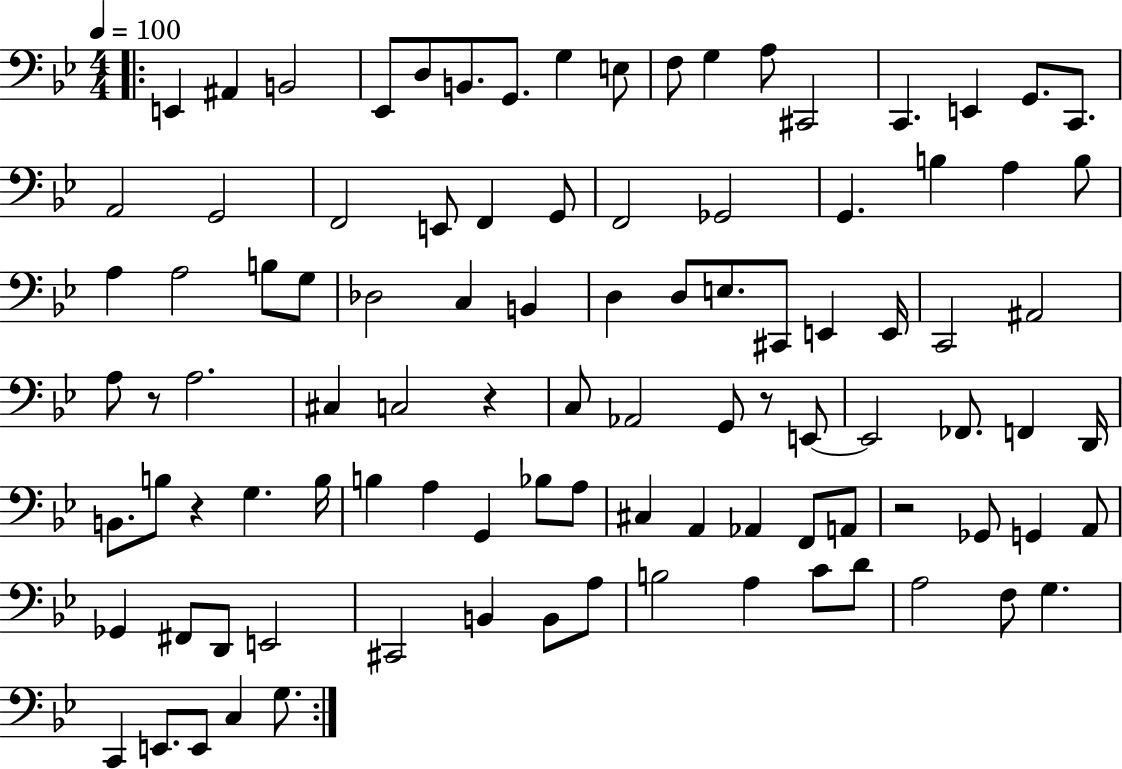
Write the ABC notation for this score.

X:1
T:
M:4/4
L:1/8
Q:1/4=100
K:Bb clef=bass
|: =E,,2 ^A,,2 =B,,4 | E,, D, =B,,3/2 G,,3/2 G,2 =E, | F, G,2 A, ^C,,4 | C,,3 =E,,2 G,,3/2 C,,3/2 |
A,,4 G,,4 | F,,4 =E,, F,,2 G,, | F,,4 _G,,4 | G,,3 =B,2 A,2 =B, |
A,2 A,4 =B, G, | _D,4 C,2 =B,,2 | D,2 D, =E,3/2 ^C,, =E,,2 =E,,/2 | C,,4 ^A,,4 |
A, z A,6 | ^C,2 =C,4 z2 | C, _A,,4 G,, z =E,,- | =E,,4 _F,,3/2 =F,,2 D,,/2 |
=B,,3/2 =B, z2 G,3 =B,/2 | =B,2 A,2 G,,2 _B, A, | ^C,2 A,,2 _A,,2 F,, =A,, | z4 _G,, =G,,2 A,, |
_G,,2 ^F,, D,, =E,,4 | ^C,,4 =B,,2 =B,, A, | =B,4 A,2 C D | A,4 F, G,3 |
C,,2 =E,,3/2 =E,, C,2 G,3/2 :|